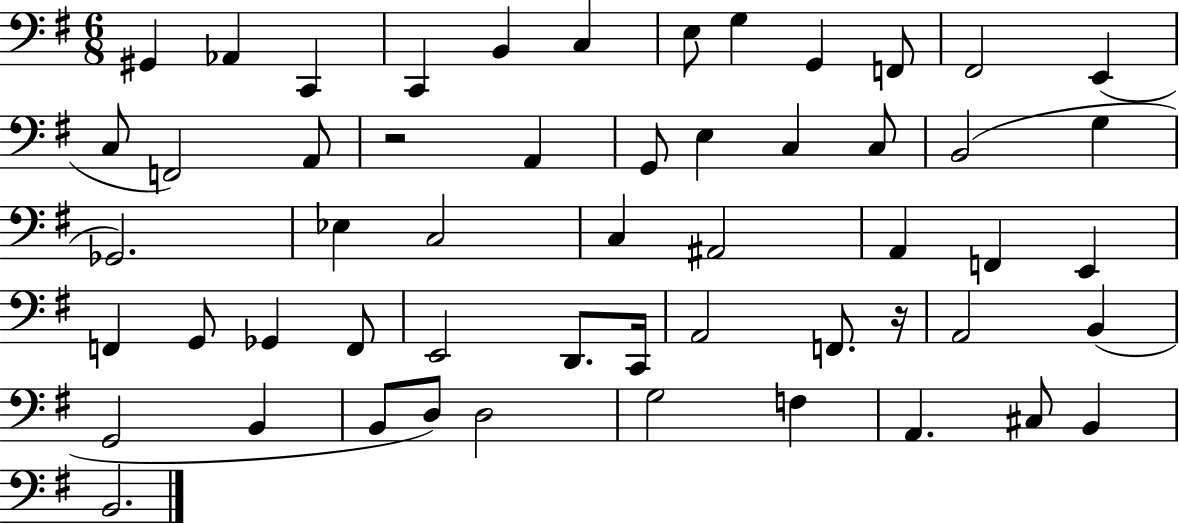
{
  \clef bass
  \numericTimeSignature
  \time 6/8
  \key g \major
  gis,4 aes,4 c,4 | c,4 b,4 c4 | e8 g4 g,4 f,8 | fis,2 e,4( | \break c8 f,2) a,8 | r2 a,4 | g,8 e4 c4 c8 | b,2( g4 | \break ges,2.) | ees4 c2 | c4 ais,2 | a,4 f,4 e,4 | \break f,4 g,8 ges,4 f,8 | e,2 d,8. c,16 | a,2 f,8. r16 | a,2 b,4( | \break g,2 b,4 | b,8 d8) d2 | g2 f4 | a,4. cis8 b,4 | \break b,2. | \bar "|."
}